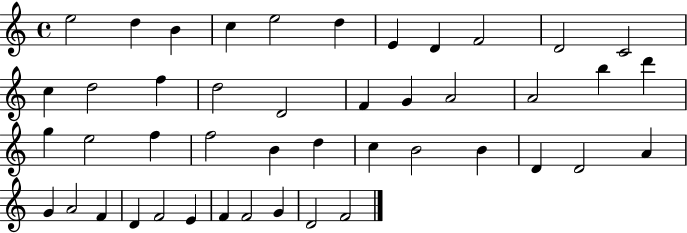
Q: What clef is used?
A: treble